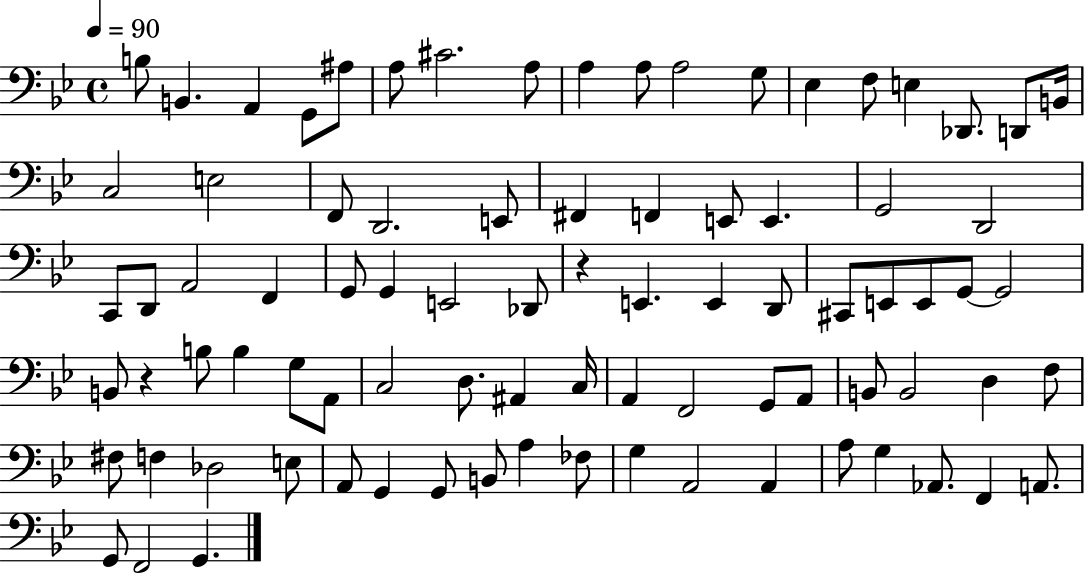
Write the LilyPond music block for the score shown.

{
  \clef bass
  \time 4/4
  \defaultTimeSignature
  \key bes \major
  \tempo 4 = 90
  b8 b,4. a,4 g,8 ais8 | a8 cis'2. a8 | a4 a8 a2 g8 | ees4 f8 e4 des,8. d,8 b,16 | \break c2 e2 | f,8 d,2. e,8 | fis,4 f,4 e,8 e,4. | g,2 d,2 | \break c,8 d,8 a,2 f,4 | g,8 g,4 e,2 des,8 | r4 e,4. e,4 d,8 | cis,8 e,8 e,8 g,8~ g,2 | \break b,8 r4 b8 b4 g8 a,8 | c2 d8. ais,4 c16 | a,4 f,2 g,8 a,8 | b,8 b,2 d4 f8 | \break fis8 f4 des2 e8 | a,8 g,4 g,8 b,8 a4 fes8 | g4 a,2 a,4 | a8 g4 aes,8. f,4 a,8. | \break g,8 f,2 g,4. | \bar "|."
}